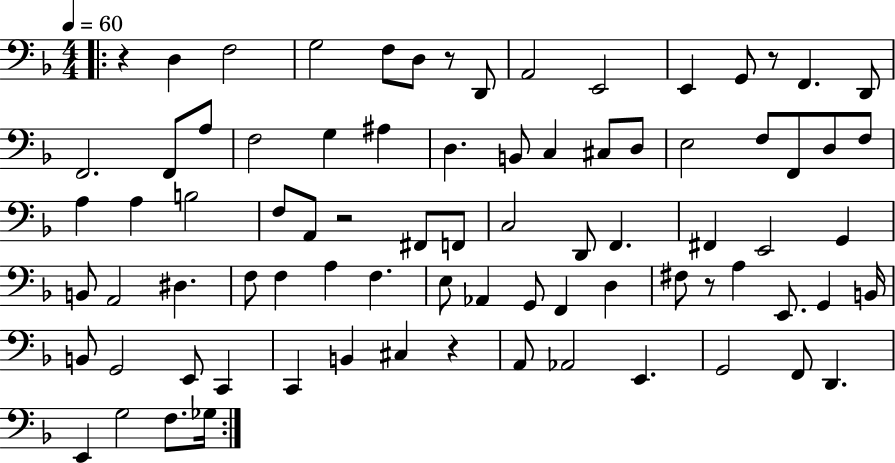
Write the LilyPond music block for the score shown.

{
  \clef bass
  \numericTimeSignature
  \time 4/4
  \key f \major
  \tempo 4 = 60
  \repeat volta 2 { \bar ".|:" r4 d4 f2 | g2 f8 d8 r8 d,8 | a,2 e,2 | e,4 g,8 r8 f,4. d,8 | \break f,2. f,8 a8 | f2 g4 ais4 | d4. b,8 c4 cis8 d8 | e2 f8 f,8 d8 f8 | \break a4 a4 b2 | f8 a,8 r2 fis,8 f,8 | c2 d,8 f,4. | fis,4 e,2 g,4 | \break b,8 a,2 dis4. | f8 f4 a4 f4. | e8 aes,4 g,8 f,4 d4 | fis8 r8 a4 e,8. g,4 b,16 | \break b,8 g,2 e,8 c,4 | c,4 b,4 cis4 r4 | a,8 aes,2 e,4. | g,2 f,8 d,4. | \break e,4 g2 f8. ges16 | }
}